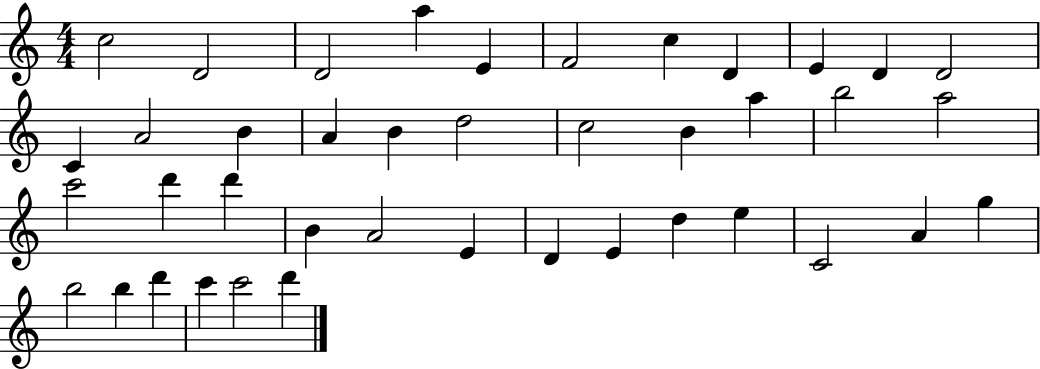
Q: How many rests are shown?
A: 0